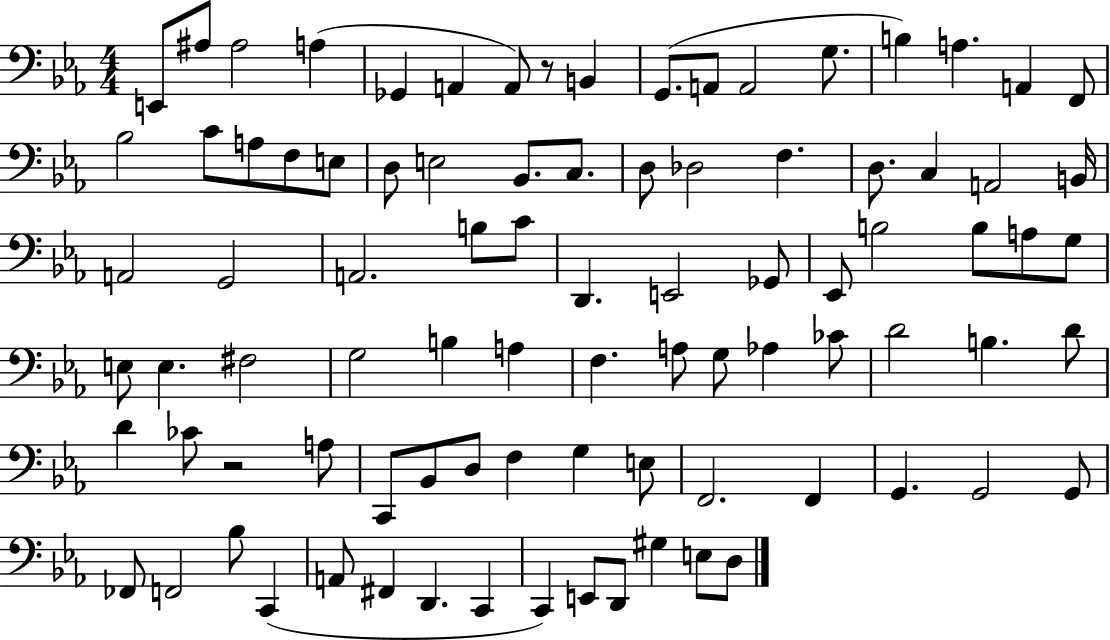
X:1
T:
M:4/4
L:1/8
K:Eb clef=bass
=E,, ^A, ^A,4 (=A,2 | _G,,2 =A,,2 =A,,) z =B,,2 | (G,,3/2 =A,, =A,,4 G,3/2 | =B,2) =A,3 =A,,2 F,, |
B,4 C =A, F, =E, | D, =E,4 B,,3/2 C,3/2 | D, _D,4 F,3 | D,3/2 C,2 =A,,4 =B,,/2 |
=A,,4 G,,4 | =A,,6 =B, C | D,,3 =E,,4 _G,, | E,, =B,4 =B, =A, G, |
=E, =E,3 ^F,4 | G,4 =B,2 =A,2 | F,3 =A, G, _A,2 _C | D4 =B,3 D |
D2 _C z4 =A, | C,, B,, D, F,2 G,2 =E, | F,,6 F,,2 | G,,3 G,,4 G,, |
_F,, =F,,4 B, (C,,2 | =A,, ^F,,2 D,,3 C,,2 | C,,2) =E,, D,, ^G,2 =E, D, |]